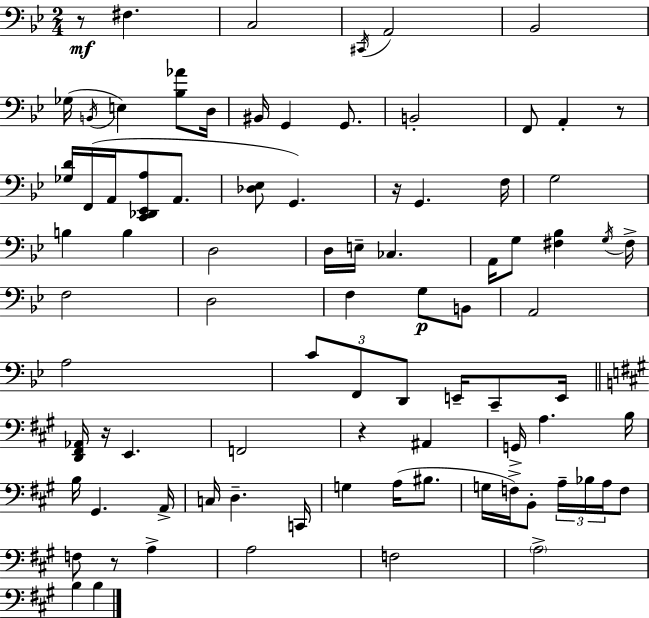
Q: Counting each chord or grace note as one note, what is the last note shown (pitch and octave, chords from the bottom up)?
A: B3